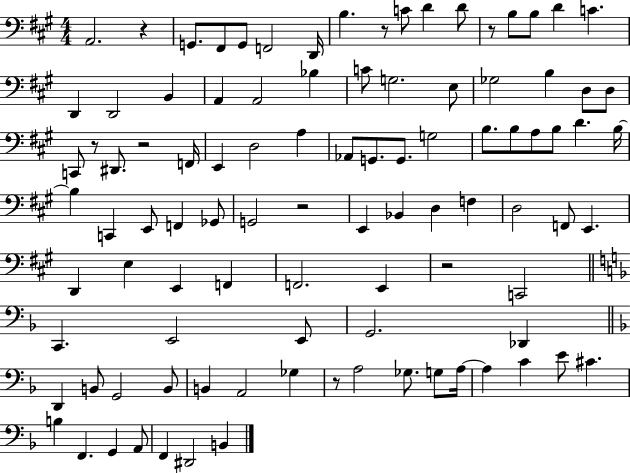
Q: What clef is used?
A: bass